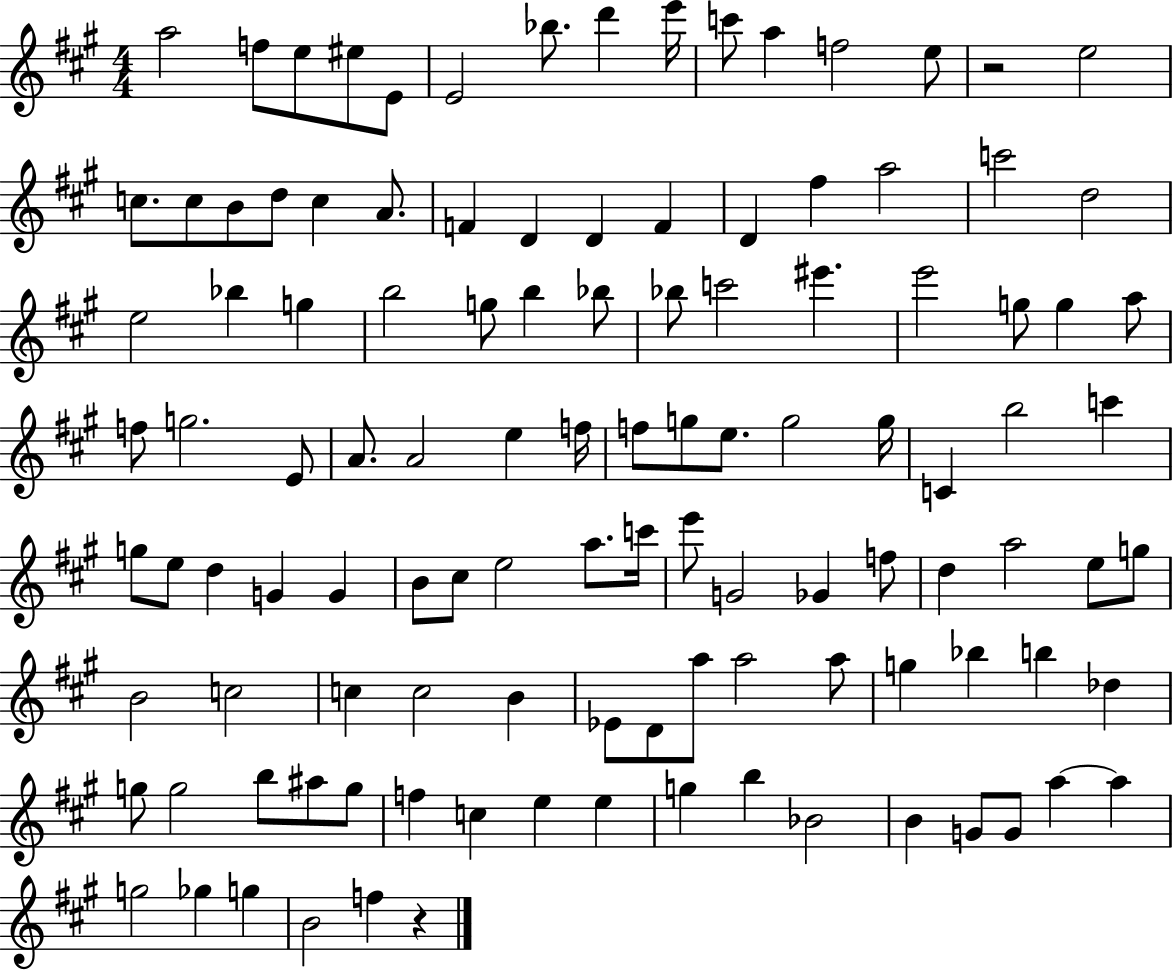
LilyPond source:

{
  \clef treble
  \numericTimeSignature
  \time 4/4
  \key a \major
  a''2 f''8 e''8 eis''8 e'8 | e'2 bes''8. d'''4 e'''16 | c'''8 a''4 f''2 e''8 | r2 e''2 | \break c''8. c''8 b'8 d''8 c''4 a'8. | f'4 d'4 d'4 f'4 | d'4 fis''4 a''2 | c'''2 d''2 | \break e''2 bes''4 g''4 | b''2 g''8 b''4 bes''8 | bes''8 c'''2 eis'''4. | e'''2 g''8 g''4 a''8 | \break f''8 g''2. e'8 | a'8. a'2 e''4 f''16 | f''8 g''8 e''8. g''2 g''16 | c'4 b''2 c'''4 | \break g''8 e''8 d''4 g'4 g'4 | b'8 cis''8 e''2 a''8. c'''16 | e'''8 g'2 ges'4 f''8 | d''4 a''2 e''8 g''8 | \break b'2 c''2 | c''4 c''2 b'4 | ees'8 d'8 a''8 a''2 a''8 | g''4 bes''4 b''4 des''4 | \break g''8 g''2 b''8 ais''8 g''8 | f''4 c''4 e''4 e''4 | g''4 b''4 bes'2 | b'4 g'8 g'8 a''4~ a''4 | \break g''2 ges''4 g''4 | b'2 f''4 r4 | \bar "|."
}